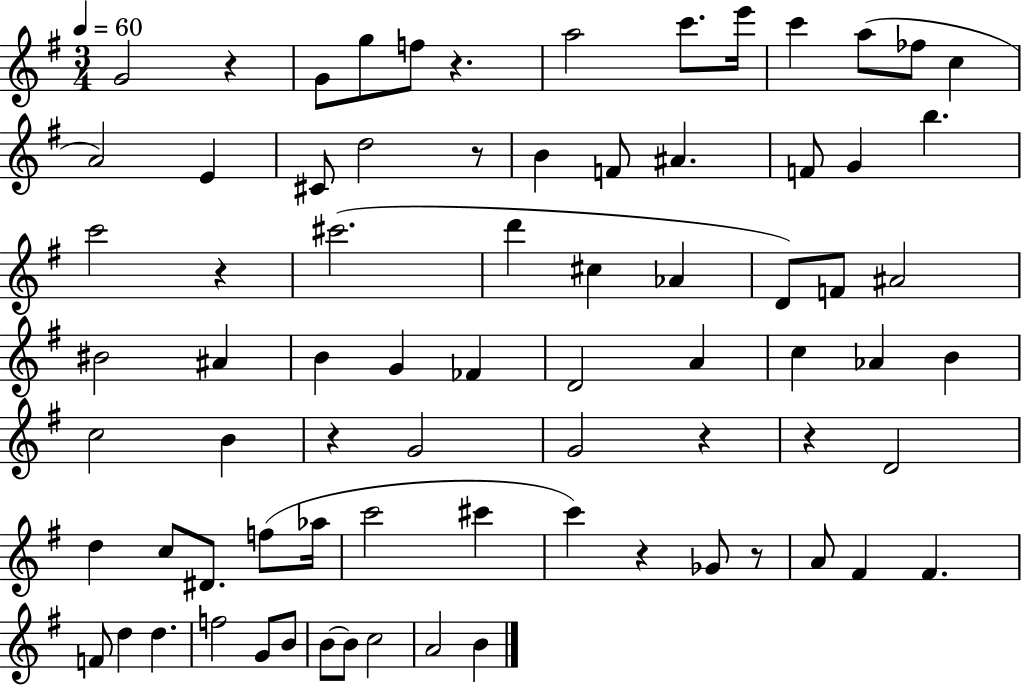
G4/h R/q G4/e G5/e F5/e R/q. A5/h C6/e. E6/s C6/q A5/e Fb5/e C5/q A4/h E4/q C#4/e D5/h R/e B4/q F4/e A#4/q. F4/e G4/q B5/q. C6/h R/q C#6/h. D6/q C#5/q Ab4/q D4/e F4/e A#4/h B#4/h A#4/q B4/q G4/q Fb4/q D4/h A4/q C5/q Ab4/q B4/q C5/h B4/q R/q G4/h G4/h R/q R/q D4/h D5/q C5/e D#4/e. F5/e Ab5/s C6/h C#6/q C6/q R/q Gb4/e R/e A4/e F#4/q F#4/q. F4/e D5/q D5/q. F5/h G4/e B4/e B4/e B4/e C5/h A4/h B4/q